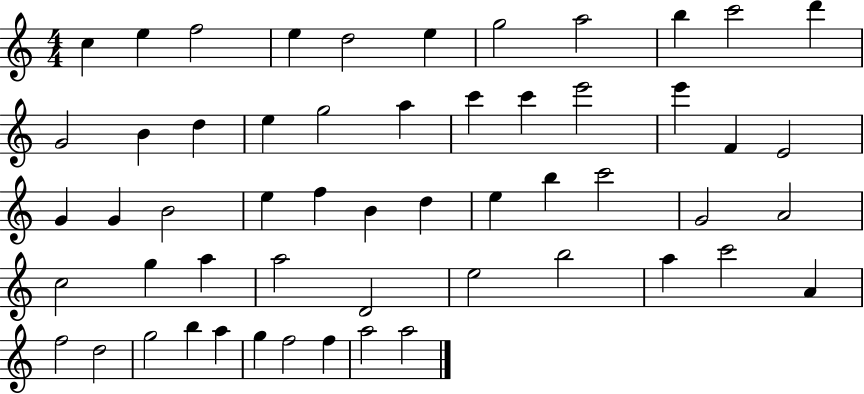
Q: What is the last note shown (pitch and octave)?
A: A5